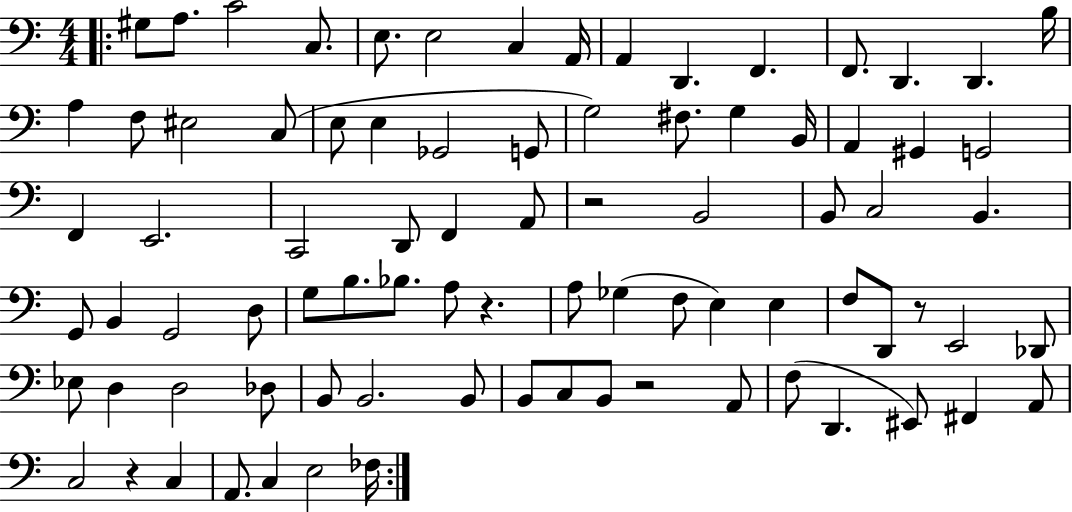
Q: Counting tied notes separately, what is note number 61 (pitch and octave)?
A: Db3